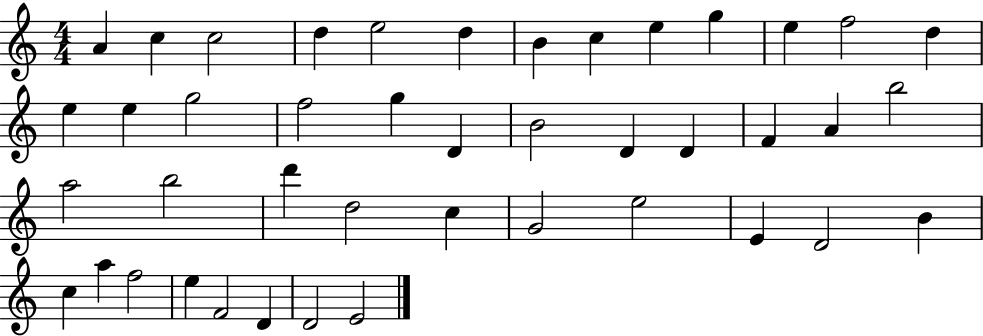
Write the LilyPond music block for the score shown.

{
  \clef treble
  \numericTimeSignature
  \time 4/4
  \key c \major
  a'4 c''4 c''2 | d''4 e''2 d''4 | b'4 c''4 e''4 g''4 | e''4 f''2 d''4 | \break e''4 e''4 g''2 | f''2 g''4 d'4 | b'2 d'4 d'4 | f'4 a'4 b''2 | \break a''2 b''2 | d'''4 d''2 c''4 | g'2 e''2 | e'4 d'2 b'4 | \break c''4 a''4 f''2 | e''4 f'2 d'4 | d'2 e'2 | \bar "|."
}